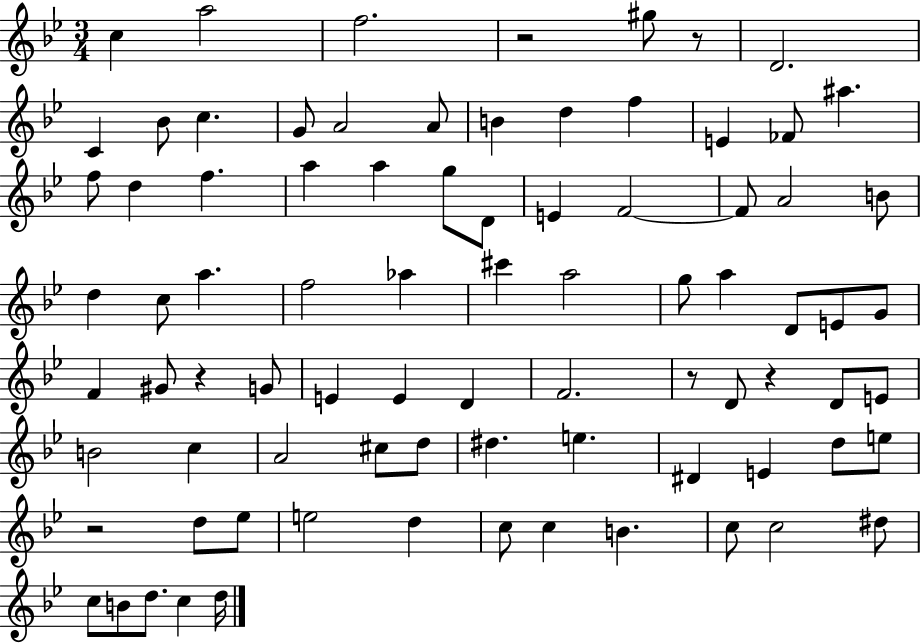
{
  \clef treble
  \numericTimeSignature
  \time 3/4
  \key bes \major
  c''4 a''2 | f''2. | r2 gis''8 r8 | d'2. | \break c'4 bes'8 c''4. | g'8 a'2 a'8 | b'4 d''4 f''4 | e'4 fes'8 ais''4. | \break f''8 d''4 f''4. | a''4 a''4 g''8 d'8 | e'4 f'2~ | f'8 a'2 b'8 | \break d''4 c''8 a''4. | f''2 aes''4 | cis'''4 a''2 | g''8 a''4 d'8 e'8 g'8 | \break f'4 gis'8 r4 g'8 | e'4 e'4 d'4 | f'2. | r8 d'8 r4 d'8 e'8 | \break b'2 c''4 | a'2 cis''8 d''8 | dis''4. e''4. | dis'4 e'4 d''8 e''8 | \break r2 d''8 ees''8 | e''2 d''4 | c''8 c''4 b'4. | c''8 c''2 dis''8 | \break c''8 b'8 d''8. c''4 d''16 | \bar "|."
}